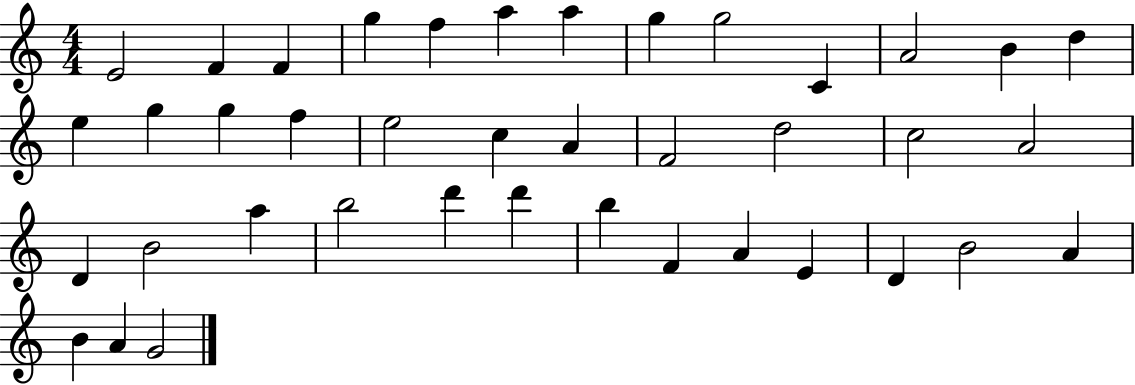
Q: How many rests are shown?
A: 0